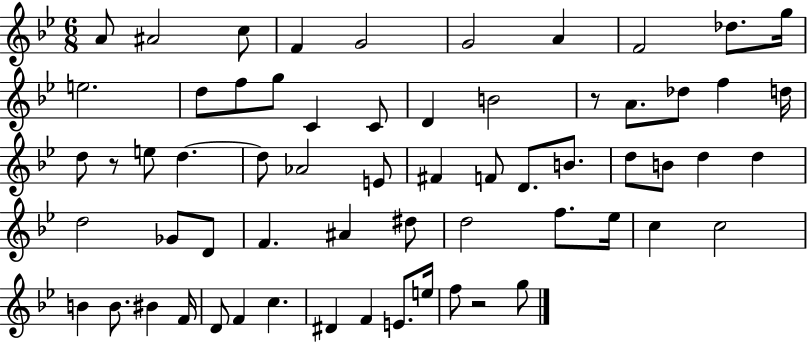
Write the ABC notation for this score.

X:1
T:
M:6/8
L:1/8
K:Bb
A ^A4 c | F2 G4 | G4 A2 | F4 _d3/2 g/2 |
=e6 | d f g C2 C | D2 =B4 | z A3/2 _d f2 =d/2 |
d z =e d3- | d _A4 =E | ^F2 =F D3/2 =B3/2 | d =B d2 d2 |
d4 _G D | F3 ^A2 ^d | d4 f3/2 e/2 | c2 c4 |
=B2 =B3/2 ^B2 F/2 | D F2 c3 | ^D2 F2 =E3/2 =e/2 | f z4 g |]